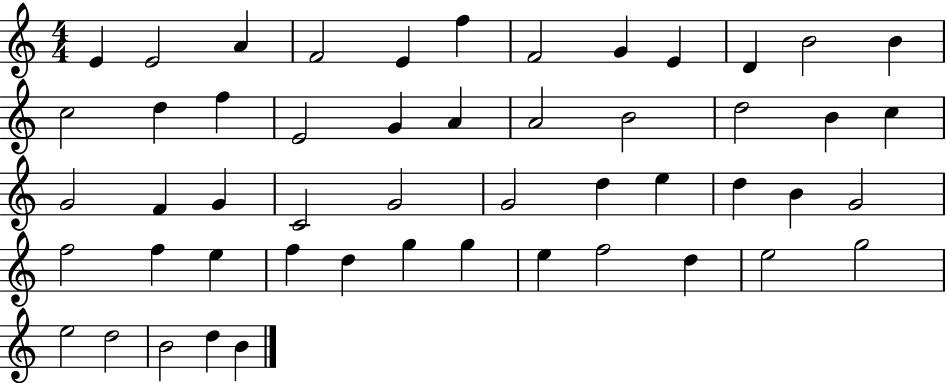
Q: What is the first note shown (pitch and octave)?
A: E4